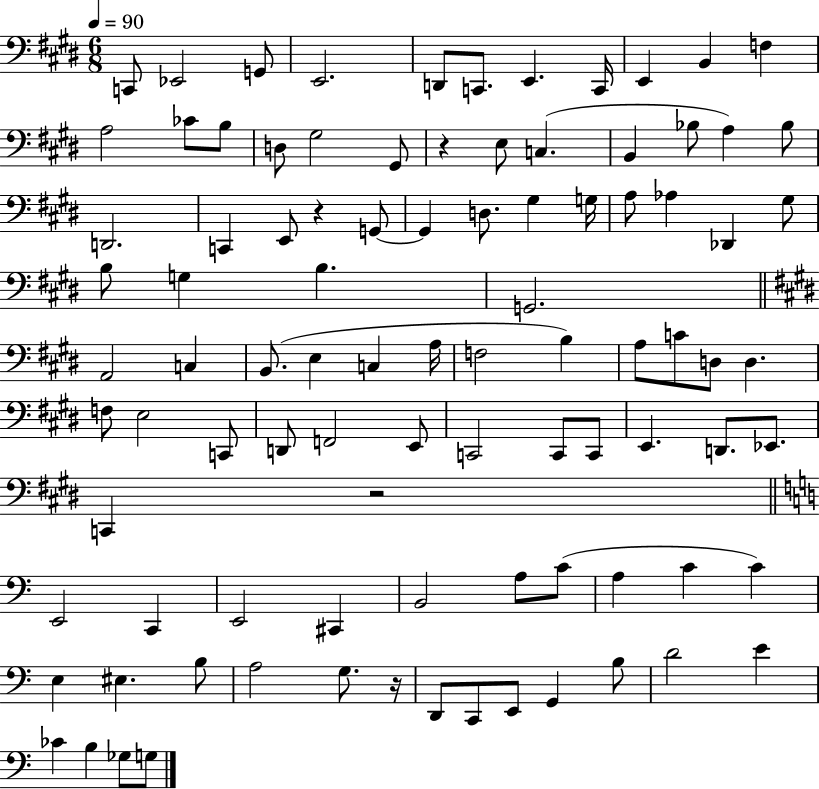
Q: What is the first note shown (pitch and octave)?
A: C2